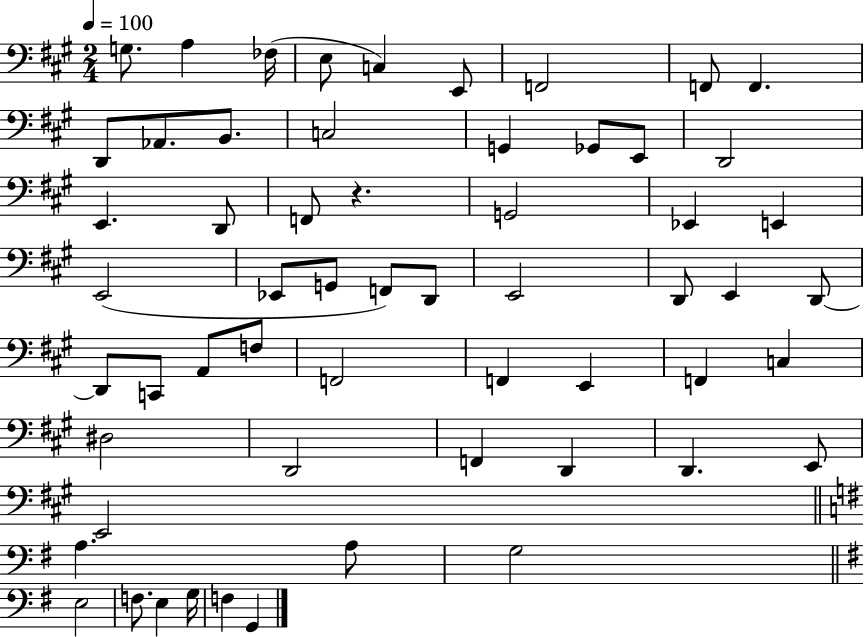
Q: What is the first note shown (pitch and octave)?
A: G3